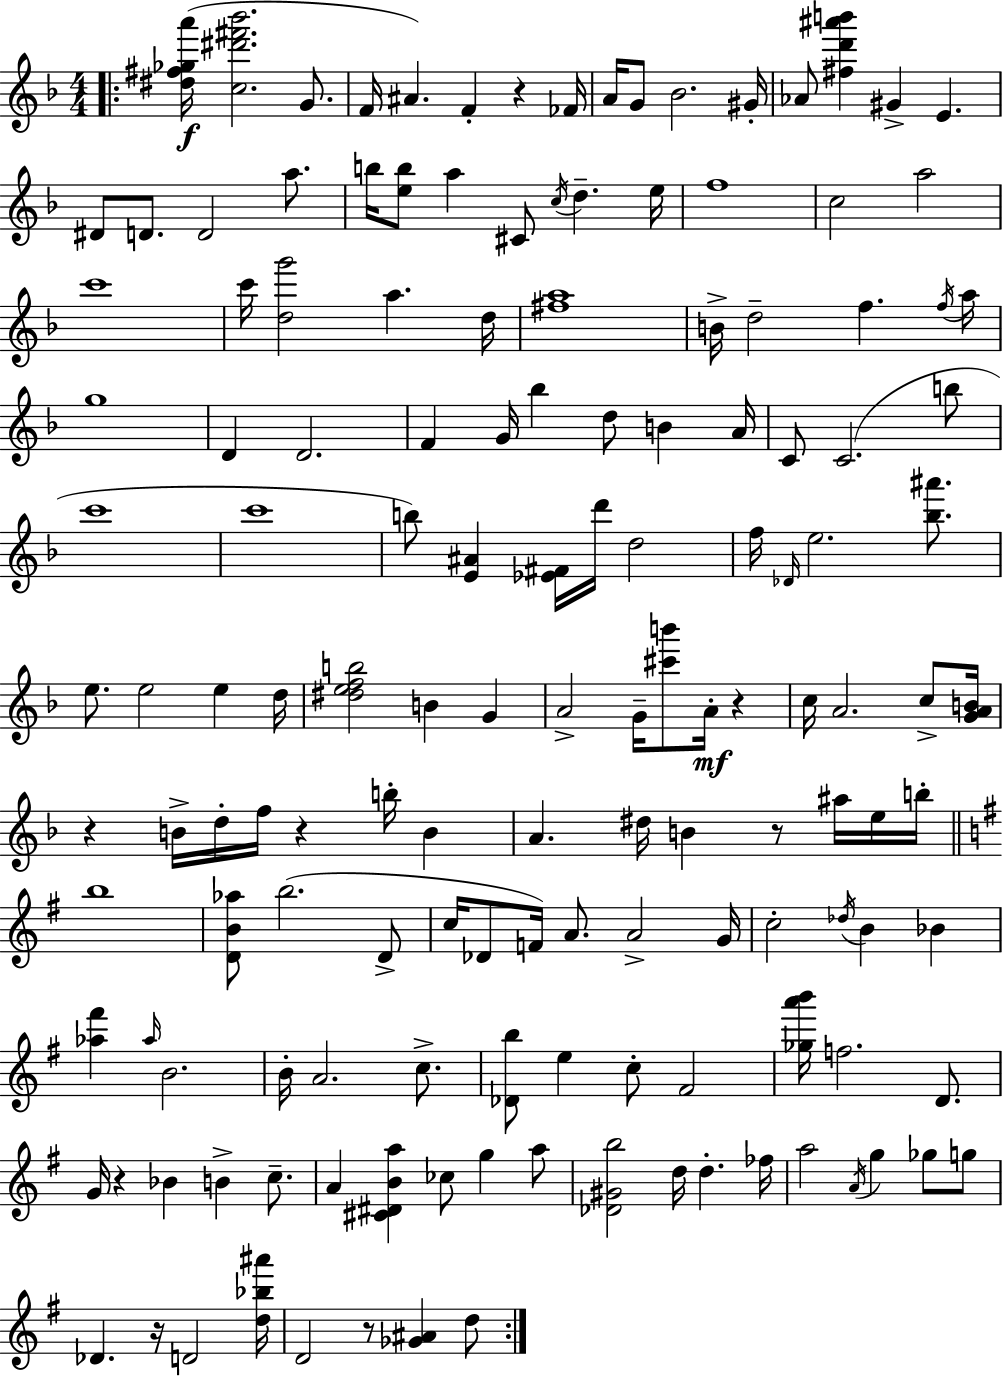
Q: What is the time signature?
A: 4/4